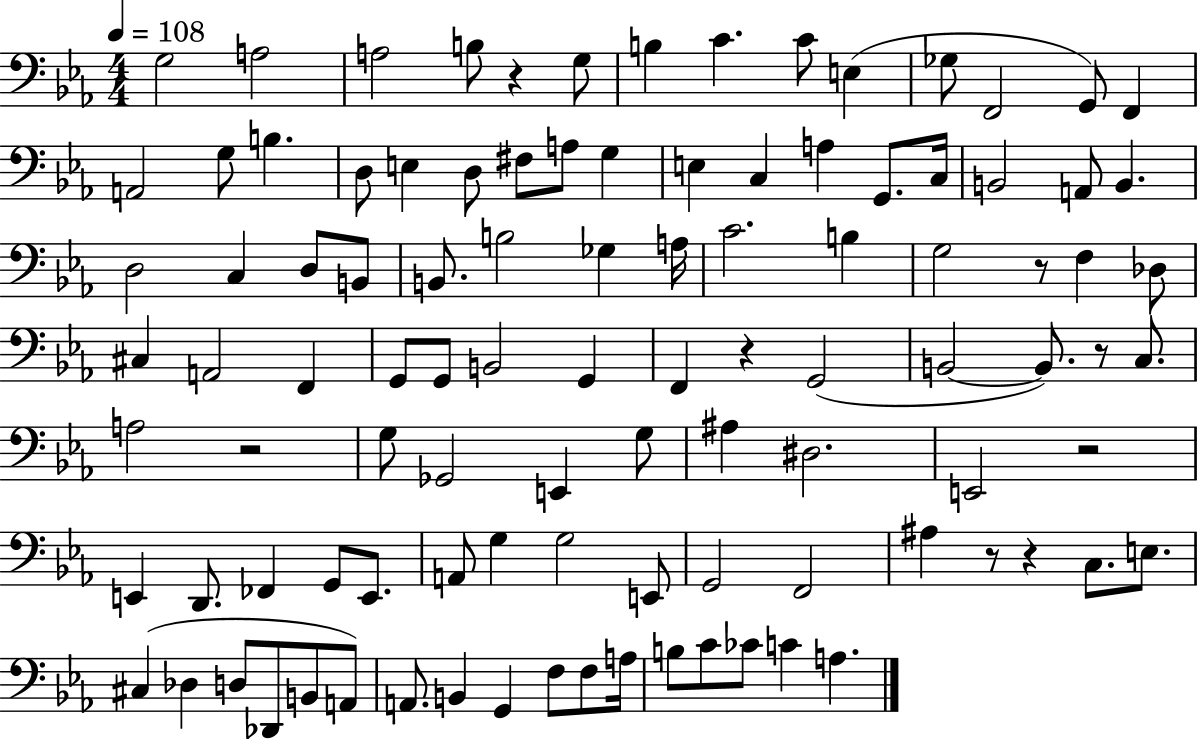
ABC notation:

X:1
T:
M:4/4
L:1/8
Q:1/4=108
K:Eb clef=bass
G,4 =A,4 | =A,4 =B, z2 G, | =B,2 C3 C (=E,2 | _G, F,,4 =G,,) F,,2 |
=A,,4 G, =B,3 | D, =E,2 D, ^F, =A, G,2 | =E,2 C,2 =A,2 G,,3/2 C,/2 | =B,,4 =A,, =B,,3 |
D,4 C,2 D, =B,, | =B,,3/2 =B,4 _G,2 =A,/2 | C6 =B,2 | G,4 z F,2 _D, |
^C,2 =A,,4 F,,2 | G,, G,, =B,,4 G,,2 | F,,2 z2 (G,,4 | =B,,4- =B,,3/2) z C,3/2 |
=A,4 z4 | G, _G,,4 =E,,2 =G, | ^A,2 ^D,6 | =E,,4 z4 |
=E,,2 D,,3/2 _F,,2 G,, =E,,3/2 | =A,, G,2 G,4 =E,, | G,,4 F,,4 | ^A,2 z z2 C,3/2 =E,3/2 |
(^C,2 _D,2 =D, _D,, =B,, =A,,) | =A,,3/2 =B,,2 G,,2 F, F, =A,/2 | =B, C _C =C2 =A,3 |]